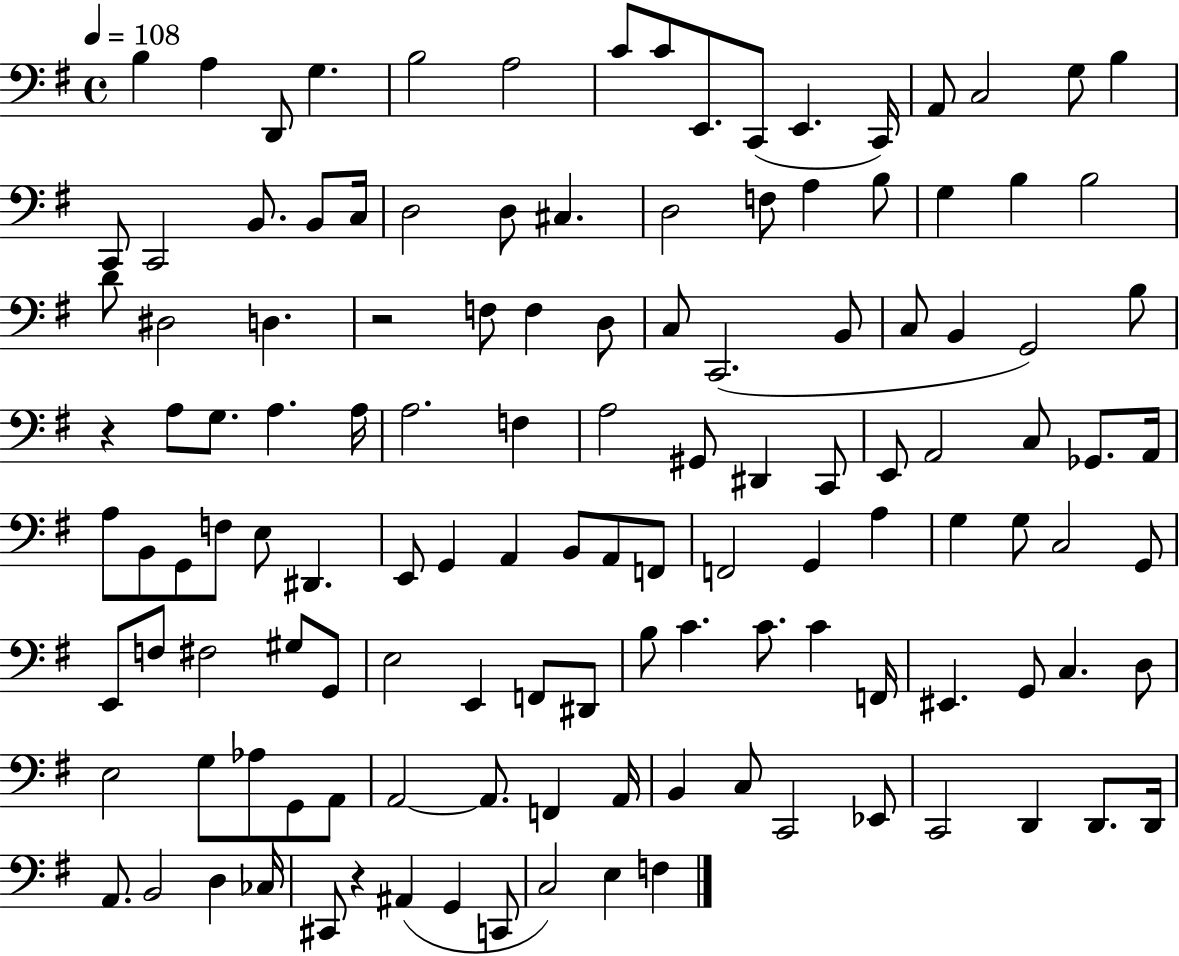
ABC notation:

X:1
T:
M:C
L:1/8
Q:1/4=108
K:G clef=bass
B,2 A,2 D,, G,3 | B,4 A,4 | C C E,,3/2 (C,, E,,3 C,,/2) | A,, C,4 G, B,2 |
C,, C,,4 B,,3/2 B,, C,/2 | D,4 D, ^C,3 | D,4 =F, A,2 B, | G,2 B,2 B,4 |
D ^D,4 =D,3 | z4 =F, =F,2 D, | C, (C,,6 B,, | C, B,,2 G,,4) B, |
z2 A, G,3/2 A,3 A,/2 | A,6 =F,2 | A,4 ^G,, ^D,,2 C,, | E,, A,,4 C, _G,,3/2 A,,/2 |
A, B,, G,, =F, E, ^D,,3 | E,, G,,2 A,,2 B,, A,, =F,, | =F,,4 G,,2 A,2 | G,2 G, C,4 G,, |
E,, =F, ^F,4 ^G, =G,, | E,4 E,,2 =F,, ^D,, | B, C3 C3/2 C2 =F,,/2 | ^E,,3 G,, C,3 D, |
E,4 G, _A, G,, =A,, | A,,4- A,,3/2 =F,,2 A,,/2 | B,,2 C, C,,4 _E,, | C,,4 D,,2 D,,3/2 D,,/2 |
A,,3/2 B,,4 D,2 _C,/2 | ^C,, z2 (^A,,2 G,,2 =C,, | C,4) E,2 =F,2 |]